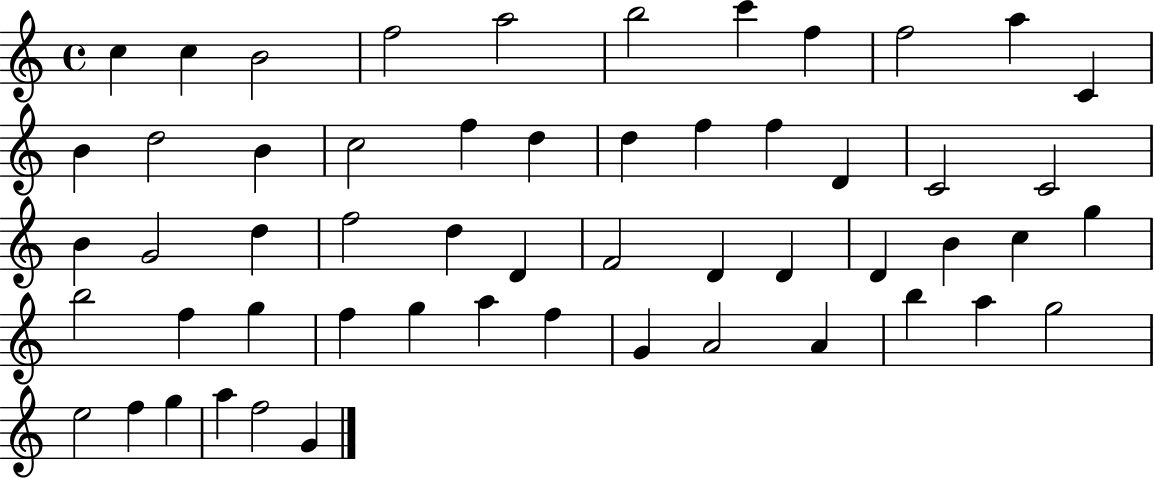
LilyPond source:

{
  \clef treble
  \time 4/4
  \defaultTimeSignature
  \key c \major
  c''4 c''4 b'2 | f''2 a''2 | b''2 c'''4 f''4 | f''2 a''4 c'4 | \break b'4 d''2 b'4 | c''2 f''4 d''4 | d''4 f''4 f''4 d'4 | c'2 c'2 | \break b'4 g'2 d''4 | f''2 d''4 d'4 | f'2 d'4 d'4 | d'4 b'4 c''4 g''4 | \break b''2 f''4 g''4 | f''4 g''4 a''4 f''4 | g'4 a'2 a'4 | b''4 a''4 g''2 | \break e''2 f''4 g''4 | a''4 f''2 g'4 | \bar "|."
}